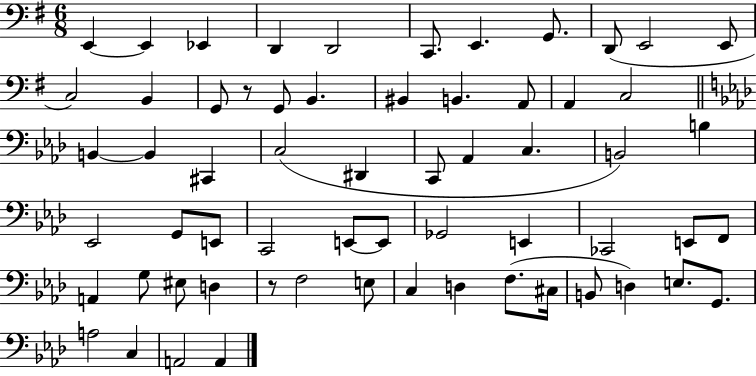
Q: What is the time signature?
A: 6/8